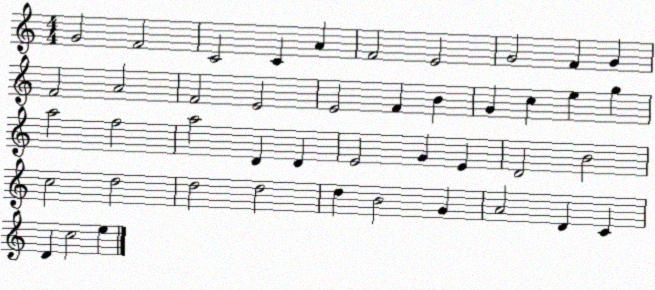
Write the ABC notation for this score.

X:1
T:
M:4/4
L:1/8
K:C
G4 F4 | C4 C2 A2 | F4 E4 | G4 F2 G2 |
F4 A4 | F4 E4 | E4 F2 B2 | G2 c2 e2 g2 |
a4 f4 | a4 D2 D2 | E4 G2 E2 | D4 B4 |
c4 d4 | d4 d4 | d2 B4 G2 | A4 D2 C2 |
D2 c4 e2 |]